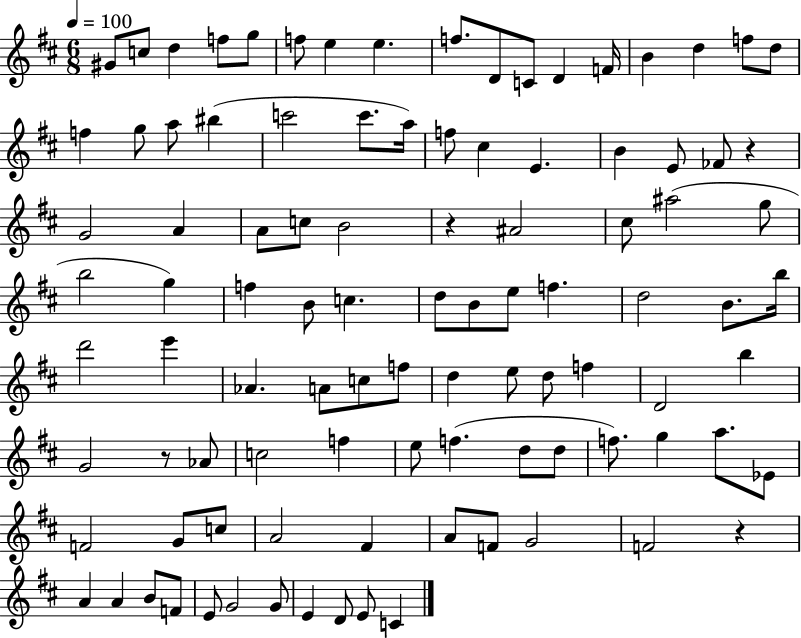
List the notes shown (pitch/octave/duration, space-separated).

G#4/e C5/e D5/q F5/e G5/e F5/e E5/q E5/q. F5/e. D4/e C4/e D4/q F4/s B4/q D5/q F5/e D5/e F5/q G5/e A5/e B#5/q C6/h C6/e. A5/s F5/e C#5/q E4/q. B4/q E4/e Fb4/e R/q G4/h A4/q A4/e C5/e B4/h R/q A#4/h C#5/e A#5/h G5/e B5/h G5/q F5/q B4/e C5/q. D5/e B4/e E5/e F5/q. D5/h B4/e. B5/s D6/h E6/q Ab4/q. A4/e C5/e F5/e D5/q E5/e D5/e F5/q D4/h B5/q G4/h R/e Ab4/e C5/h F5/q E5/e F5/q. D5/e D5/e F5/e. G5/q A5/e. Eb4/e F4/h G4/e C5/e A4/h F#4/q A4/e F4/e G4/h F4/h R/q A4/q A4/q B4/e F4/e E4/e G4/h G4/e E4/q D4/e E4/e C4/q